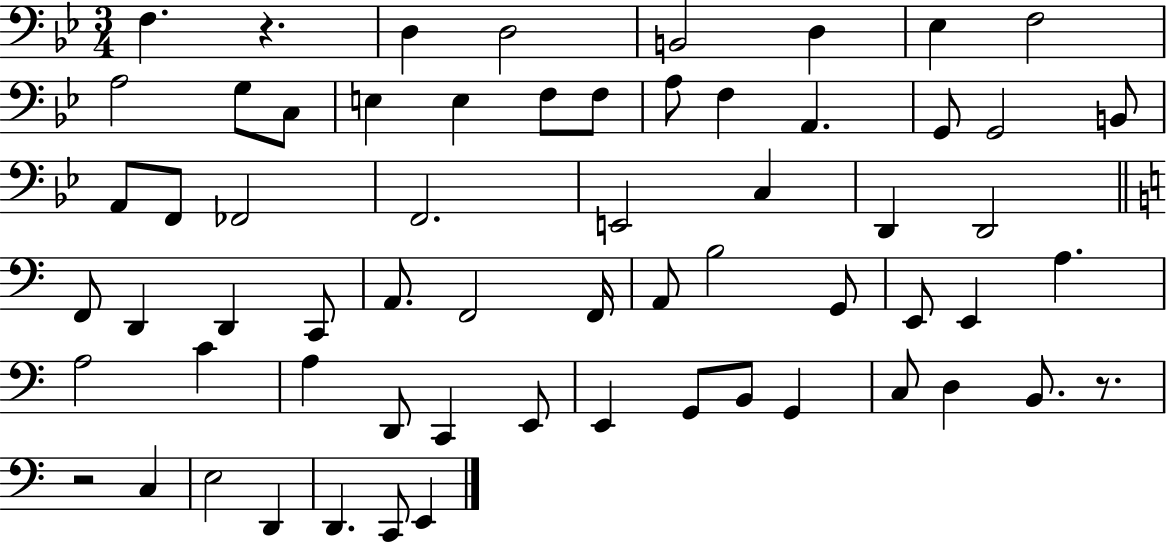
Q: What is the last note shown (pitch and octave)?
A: E2